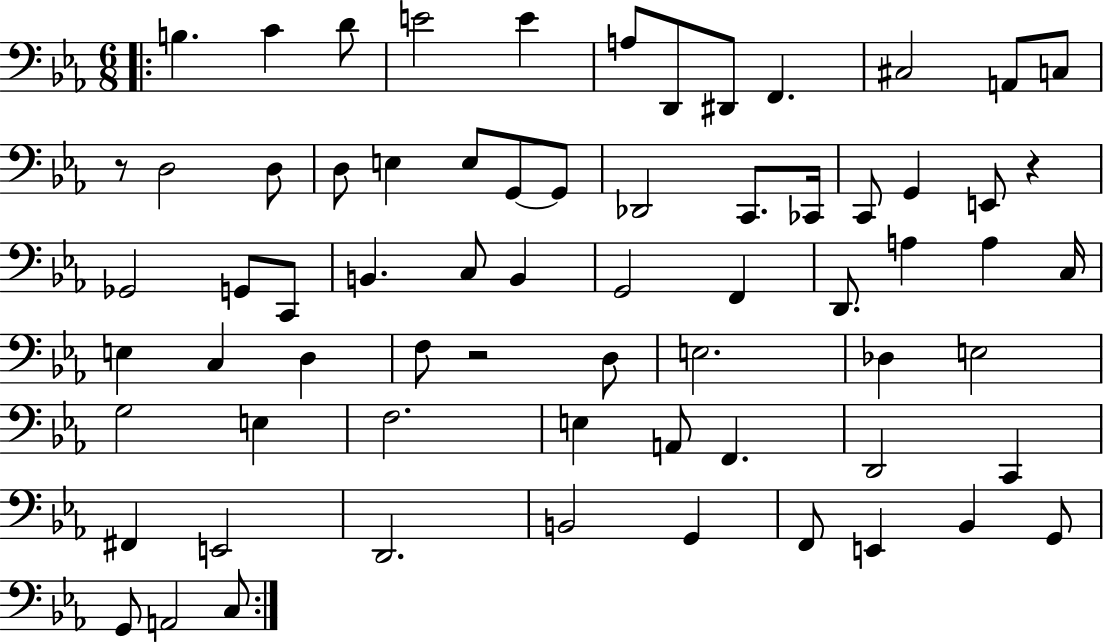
X:1
T:
M:6/8
L:1/8
K:Eb clef=bass
|: =B,3 C2 D | =E4 =E2 | =A, D,, ^D,, F,,3 | ^C,4 =A,, =C, |
z D,4 D, | D, =E,2 =E, G,,- G,, | _D,,4 C,,3/2 _C,,/2 | C,, G,,2 =E,, z2 |
_G,,4 =G,, C,, | =B,,3 C, =B,,2 | G,,4 F,,2 | D,,3/2 =A,2 =A,2 C,/2 |
=E,2 C,2 D,2 | F, z4 D, | =E,6 | _D,2 =E,4 |
G,4 =E,2 | F,6 | =E,2 =A,, F,,3 | D,,4 C,,2 |
^F,,2 =E,,4 | D,,6 | =B,,4 G,,2 | F,, =E,,2 B,,2 G,, |
G,, =A,,4 C, :|